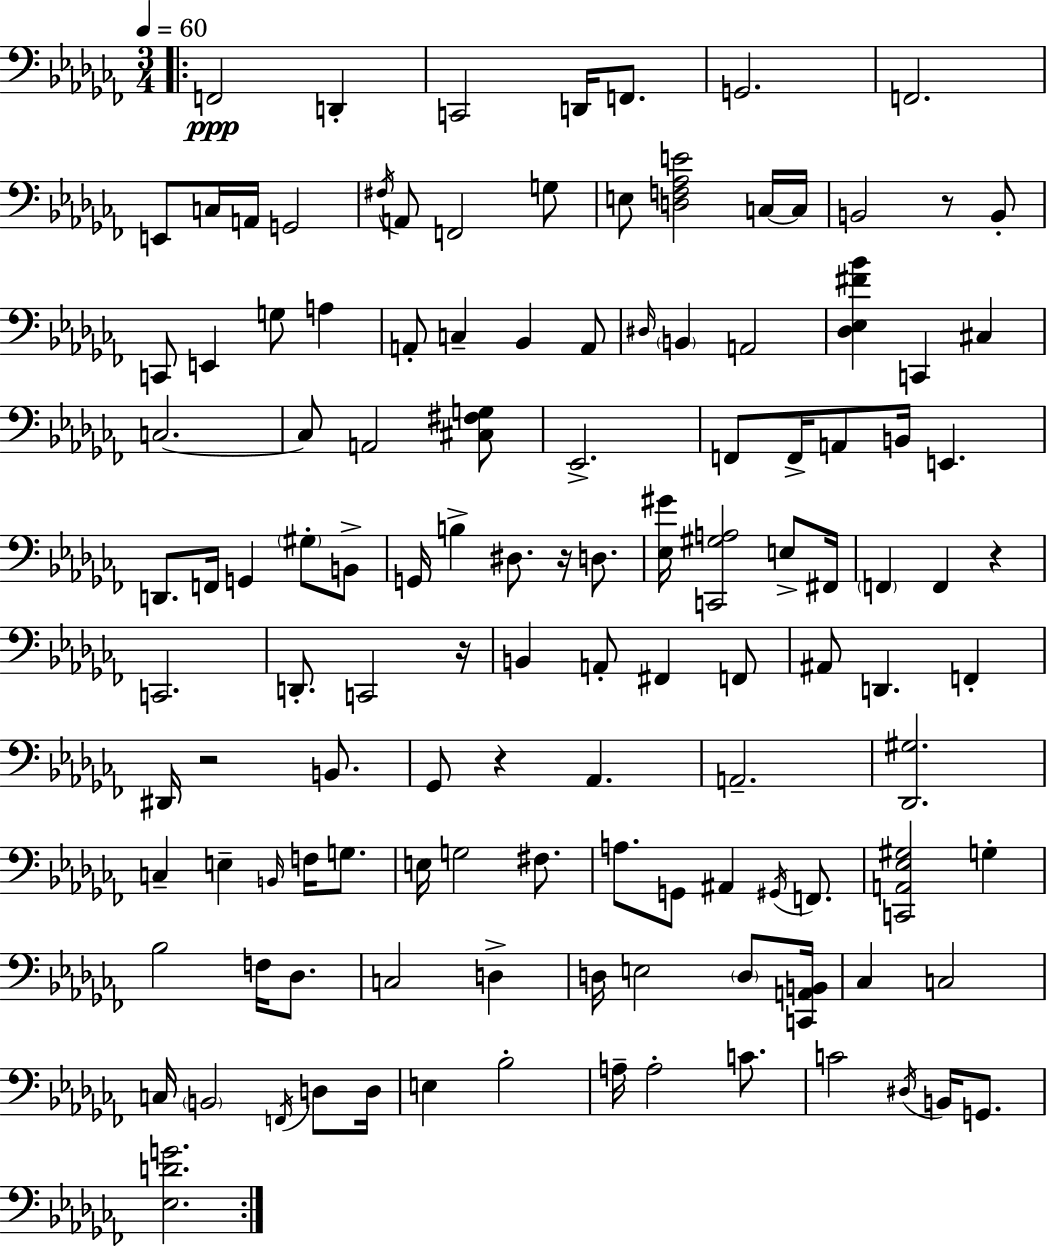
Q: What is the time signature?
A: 3/4